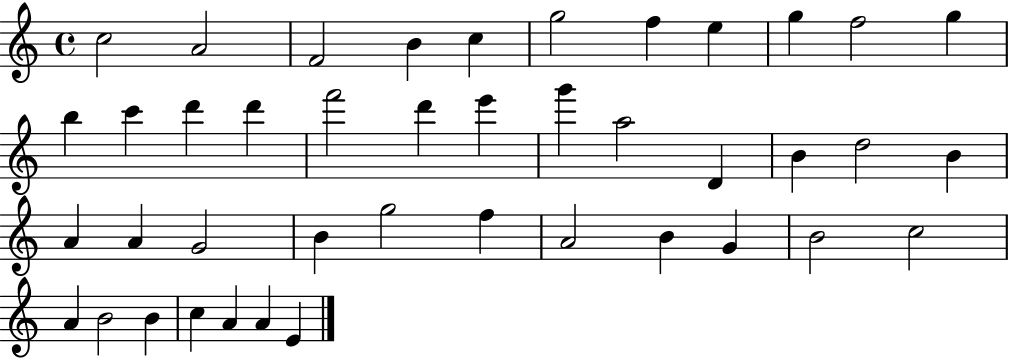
C5/h A4/h F4/h B4/q C5/q G5/h F5/q E5/q G5/q F5/h G5/q B5/q C6/q D6/q D6/q F6/h D6/q E6/q G6/q A5/h D4/q B4/q D5/h B4/q A4/q A4/q G4/h B4/q G5/h F5/q A4/h B4/q G4/q B4/h C5/h A4/q B4/h B4/q C5/q A4/q A4/q E4/q